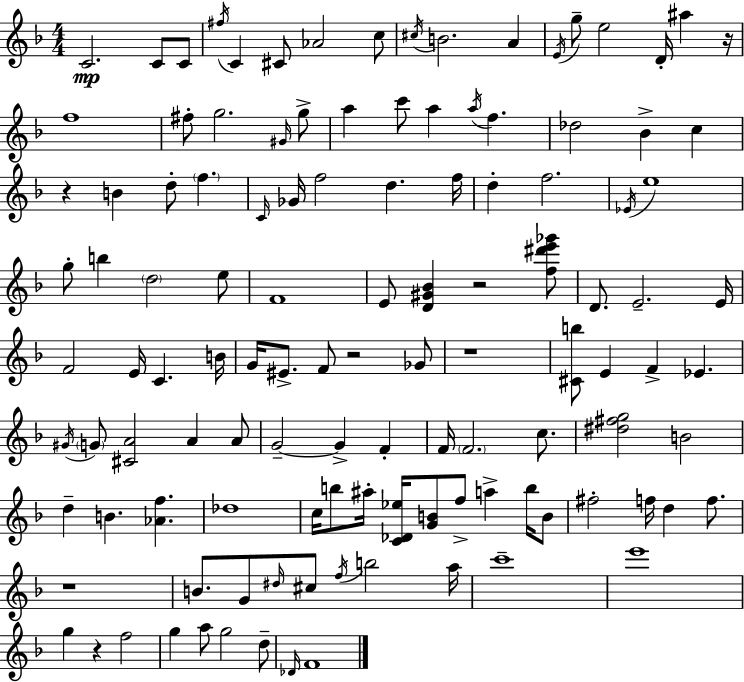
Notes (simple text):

C4/h. C4/e C4/e {F#5/s} C4/q C#4/e Ab4/h C5/e {C#5/s} B4/h. A4/q {E4/s} G5/e E5/h D4/s A#5/q R/s F5/w F#5/e G5/h. {G#4/s} G5/e A5/q C6/e A5/q {A5/s} F5/q. Db5/h Bb4/q C5/q R/q B4/q D5/e F5/q. {C4/s} Gb4/s F5/h D5/q. F5/s D5/q F5/h. {Eb4/s} E5/w G5/e B5/q D5/h E5/e F4/w E4/e [D4,G#4,Bb4]/q R/h [F5,D#6,E6,Gb6]/e D4/e. E4/h. E4/s F4/h E4/s C4/q. B4/s G4/s E#4/e. F4/e R/h Gb4/e R/w [C#4,B5]/e E4/q F4/q Eb4/q. {G#4/s} G4/e [C#4,A4]/h A4/q A4/e G4/h G4/q F4/q F4/s F4/h. C5/e. [D#5,F#5,G5]/h B4/h D5/q B4/q. [Ab4,F5]/q. Db5/w C5/s B5/e A#5/s [C4,Db4,Eb5]/s [G4,B4]/e F5/e A5/q B5/s B4/e F#5/h F5/s D5/q F5/e. R/w B4/e. G4/e {D#5/s} C#5/e {F5/s} B5/h A5/s C6/w E6/w G5/q R/q F5/h G5/q A5/e G5/h D5/e {Db4/s} F4/w